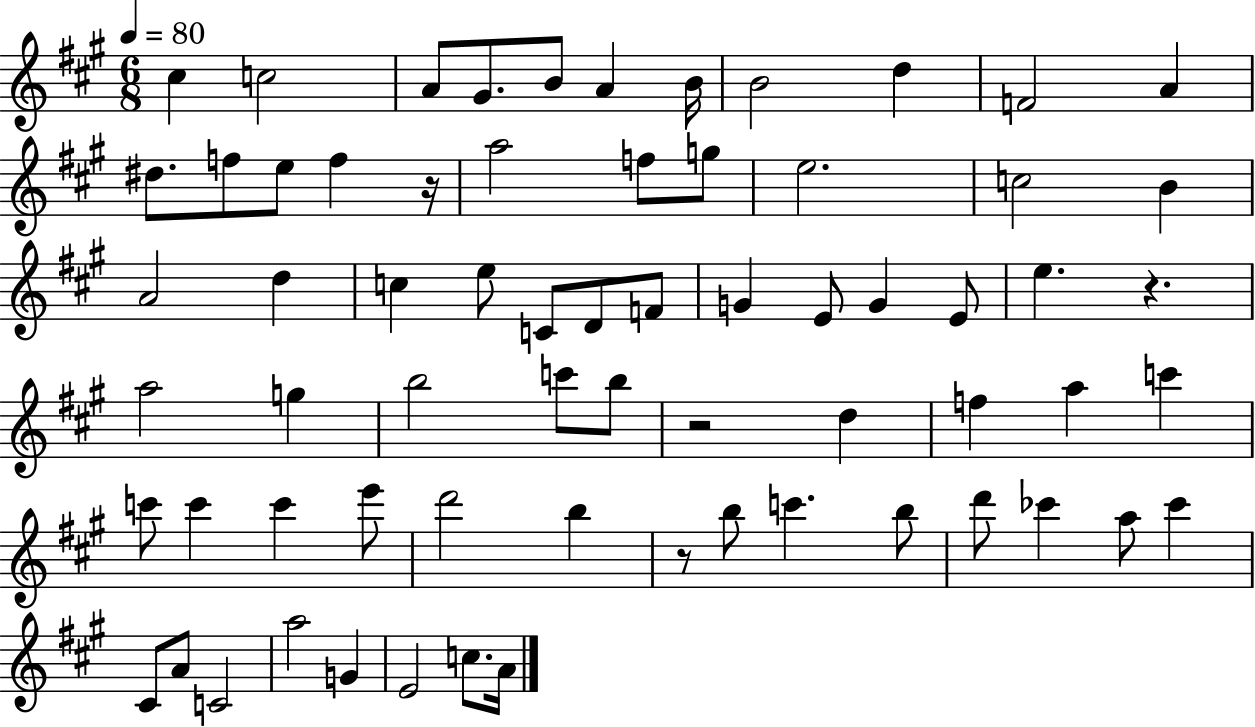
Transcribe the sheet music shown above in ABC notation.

X:1
T:
M:6/8
L:1/8
Q:1/4=80
K:A
c2 =c4 | A G3/2 B A2 B/2 | B4 d2 | =F4 A2 |
^d3/2 =f e =f2 z/2 | a4 =f =g | e6 | =c4 B2 |
A4 d2 | =c2 e =C D =F | =G2 E =G2 E | e3 z3 |
a4 =g2 | b4 =c' b | z4 d2 | =f2 a2 =c'2 |
=c' =c'2 =c'2 e' | d'4 b2 | z b =c'3 b | d' _c'2 a _c'2 |
C A =C4 | a4 =G2 | E4 =c3/2 A/2 |]